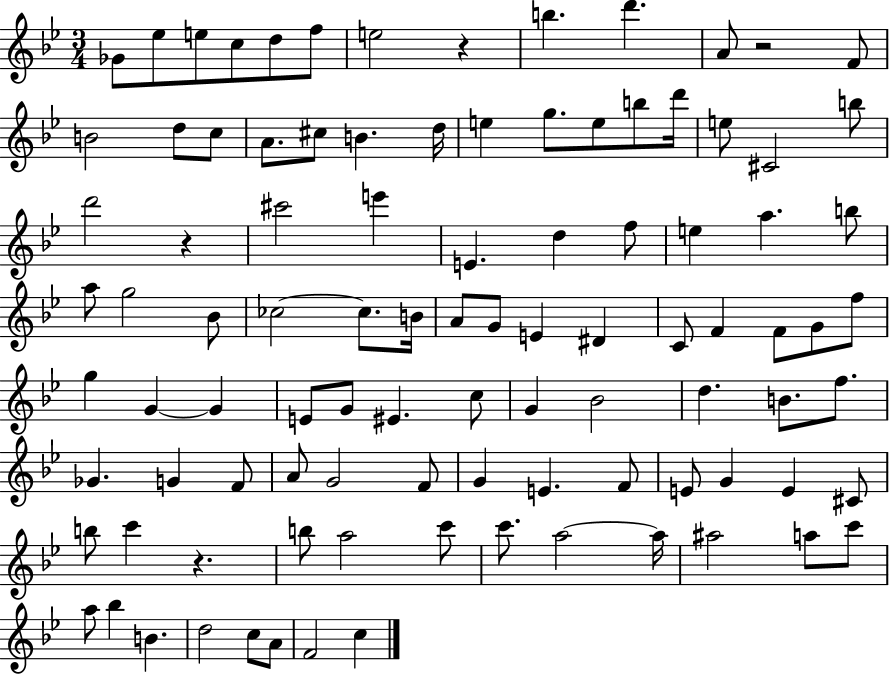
Gb4/e Eb5/e E5/e C5/e D5/e F5/e E5/h R/q B5/q. D6/q. A4/e R/h F4/e B4/h D5/e C5/e A4/e. C#5/e B4/q. D5/s E5/q G5/e. E5/e B5/e D6/s E5/e C#4/h B5/e D6/h R/q C#6/h E6/q E4/q. D5/q F5/e E5/q A5/q. B5/e A5/e G5/h Bb4/e Cb5/h Cb5/e. B4/s A4/e G4/e E4/q D#4/q C4/e F4/q F4/e G4/e F5/e G5/q G4/q G4/q E4/e G4/e E#4/q. C5/e G4/q Bb4/h D5/q. B4/e. F5/e. Gb4/q. G4/q F4/e A4/e G4/h F4/e G4/q E4/q. F4/e E4/e G4/q E4/q C#4/e B5/e C6/q R/q. B5/e A5/h C6/e C6/e. A5/h A5/s A#5/h A5/e C6/e A5/e Bb5/q B4/q. D5/h C5/e A4/e F4/h C5/q